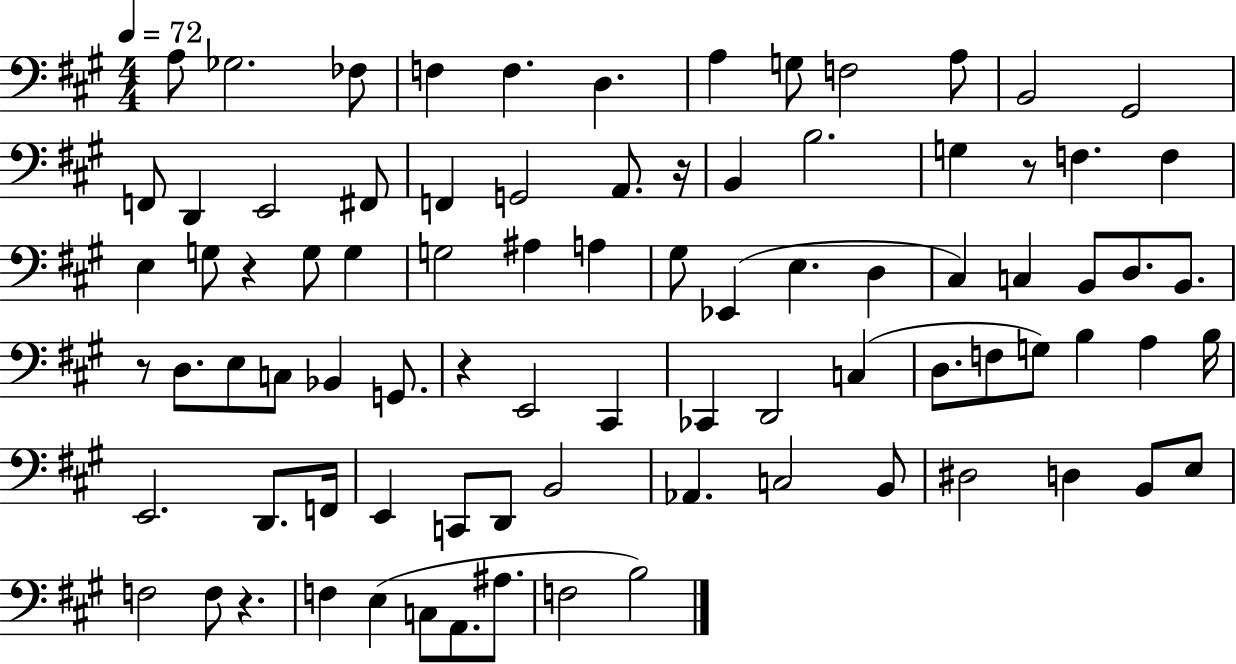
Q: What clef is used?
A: bass